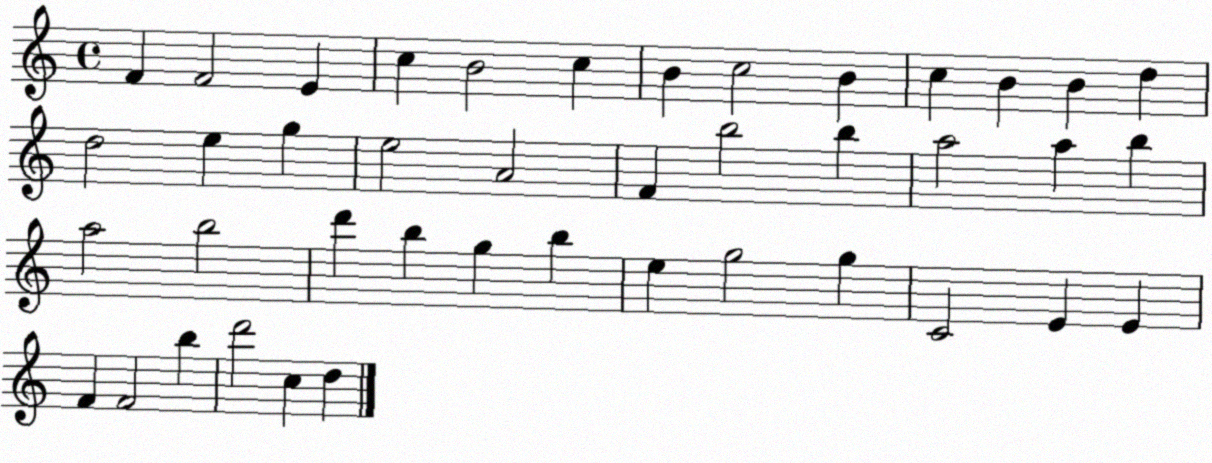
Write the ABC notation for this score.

X:1
T:
M:C
L:1/8
K:C
F2 F4 E2 | c2 B4 c2 | B2 c4 B2 | c2 B2 B2 d2 |
d4 e2 g2 | e4 A4 | F2 b4 b2 | a4 a2 b2 |
a4 b4 | d'2 b2 g2 b2 | e2 g4 g2 | C4 E2 E2 |
F2 F4 b2 | d'4 c2 d2 |]